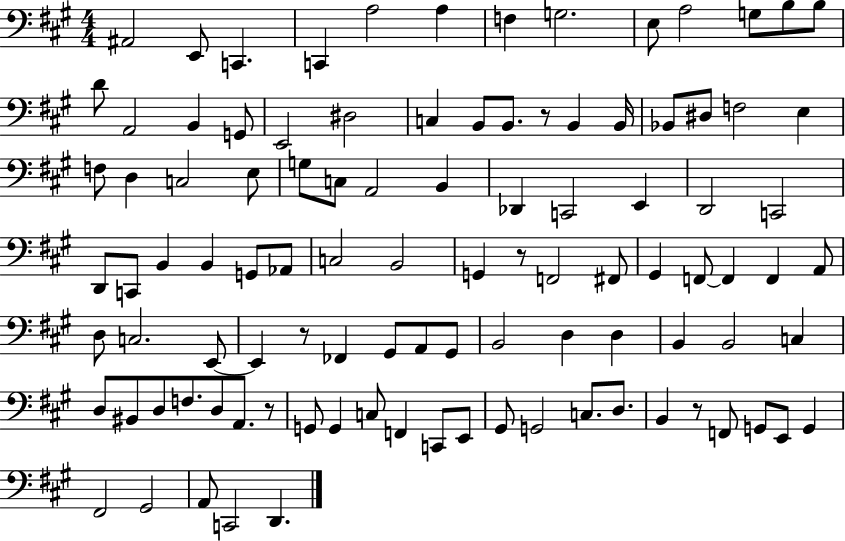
A#2/h E2/e C2/q. C2/q A3/h A3/q F3/q G3/h. E3/e A3/h G3/e B3/e B3/e D4/e A2/h B2/q G2/e E2/h D#3/h C3/q B2/e B2/e. R/e B2/q B2/s Bb2/e D#3/e F3/h E3/q F3/e D3/q C3/h E3/e G3/e C3/e A2/h B2/q Db2/q C2/h E2/q D2/h C2/h D2/e C2/e B2/q B2/q G2/e Ab2/e C3/h B2/h G2/q R/e F2/h F#2/e G#2/q F2/e F2/q F2/q A2/e D3/e C3/h. E2/e E2/q R/e Fb2/q G#2/e A2/e G#2/e B2/h D3/q D3/q B2/q B2/h C3/q D3/e B#2/e D3/e F3/e. D3/e A2/e. R/e G2/e G2/q C3/e F2/q C2/e E2/e G#2/e G2/h C3/e. D3/e. B2/q R/e F2/e G2/e E2/e G2/q F#2/h G#2/h A2/e C2/h D2/q.